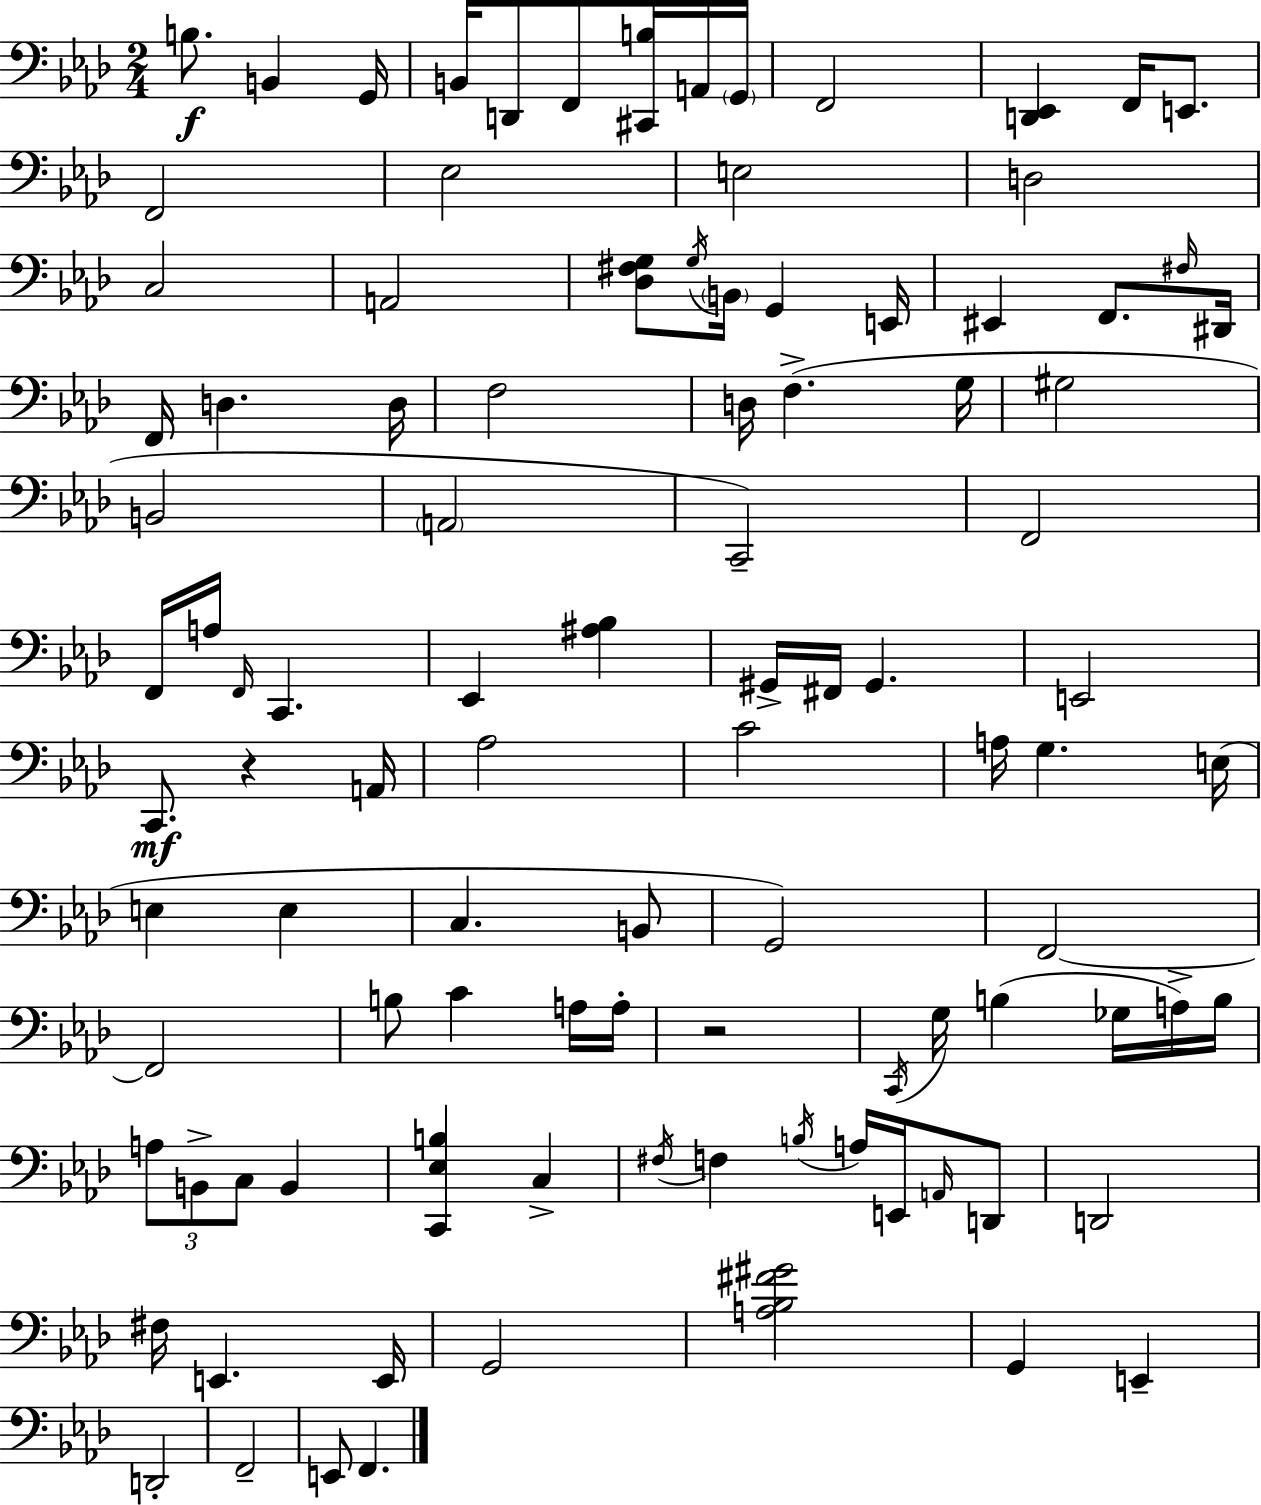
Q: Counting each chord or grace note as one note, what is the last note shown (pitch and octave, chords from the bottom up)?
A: F2